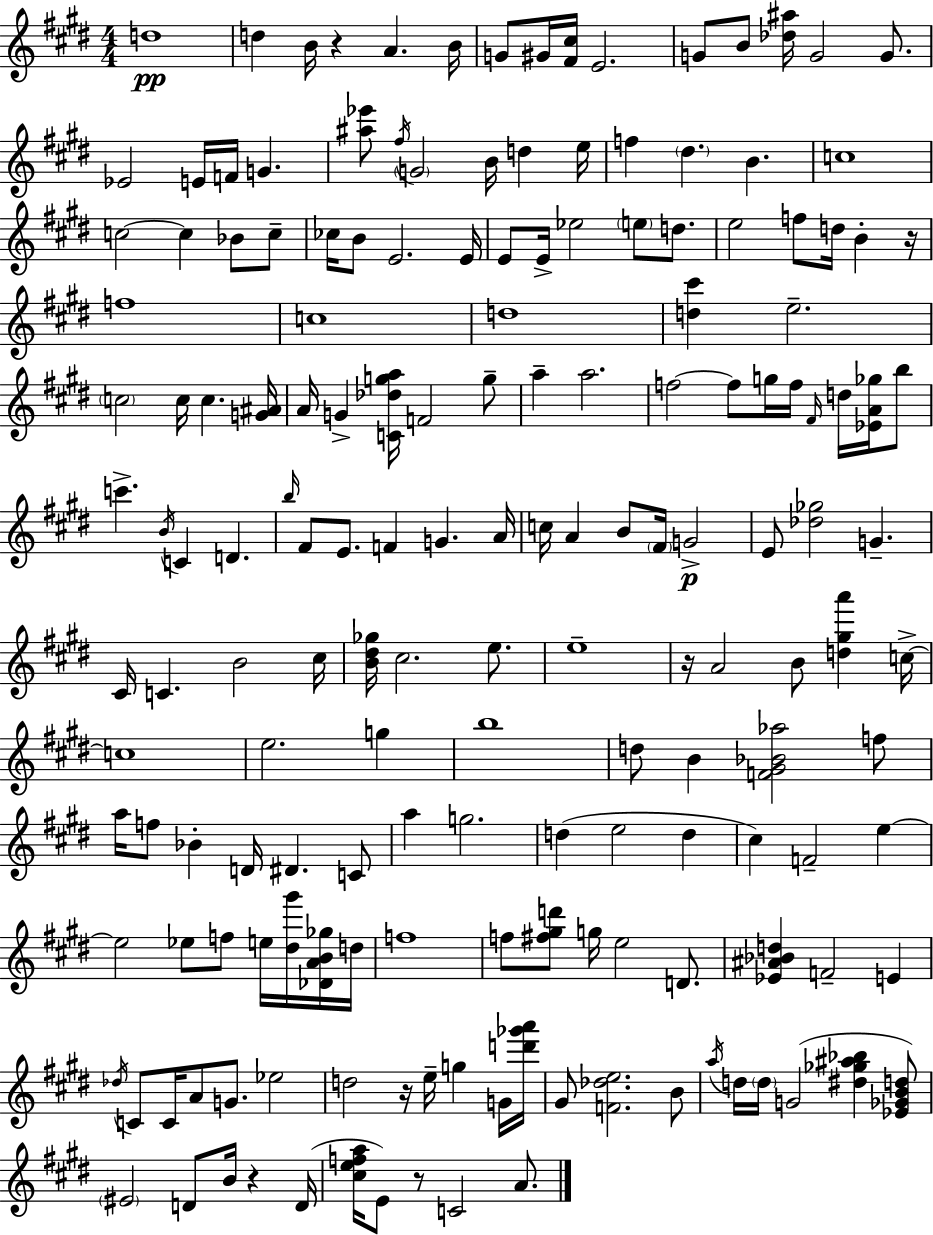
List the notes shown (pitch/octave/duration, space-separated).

D5/w D5/q B4/s R/q A4/q. B4/s G4/e G#4/s [F#4,C#5]/s E4/h. G4/e B4/e [Db5,A#5]/s G4/h G4/e. Eb4/h E4/s F4/s G4/q. [A#5,Eb6]/e {F#5/s} G4/h B4/s D5/q E5/s F5/q D#5/q. B4/q. C5/w C5/h C5/q Bb4/e C5/e Cb5/s B4/e E4/h. E4/s E4/e E4/s Eb5/h E5/e D5/e. E5/h F5/e D5/s B4/q R/s F5/w C5/w D5/w [D5,C#6]/q E5/h. C5/h C5/s C5/q. [G4,A#4]/s A4/s G4/q [C4,Db5,G5,A5]/s F4/h G5/e A5/q A5/h. F5/h F5/e G5/s F5/s {F#4/s} D5/s [Eb4,A4,Gb5]/s B5/e C6/q. {B4/s} C4/q D4/q. {B5/s} F#4/e E4/e. F4/q G4/q. A4/s C5/s A4/q B4/e F#4/s G4/h E4/e [Db5,Gb5]/h G4/q. C#4/s C4/q. B4/h C#5/s [B4,D#5,Gb5]/s C#5/h. E5/e. E5/w R/s A4/h B4/e [D5,G#5,A6]/q C5/s C5/w E5/h. G5/q B5/w D5/e B4/q [F4,G#4,Bb4,Ab5]/h F5/e A5/s F5/e Bb4/q D4/s D#4/q. C4/e A5/q G5/h. D5/q E5/h D5/q C#5/q F4/h E5/q E5/h Eb5/e F5/e E5/s [D#5,G#6]/s [Db4,A4,B4,Gb5]/s D5/s F5/w F5/e [F#5,G#5,D6]/e G5/s E5/h D4/e. [Eb4,A#4,Bb4,D5]/q F4/h E4/q {Db5/s} C4/e C4/s A4/e G4/e. Eb5/h D5/h R/s E5/s G5/q G4/s [D6,Gb6,A6]/s G#4/e [F4,Db5,E5]/h. B4/e {A5/s} D5/s D5/s G4/h [D#5,Gb5,A#5,Bb5]/q [Eb4,Gb4,B4,D5]/e E#4/h D4/e B4/s R/q D4/s [C#5,E5,F5,A5]/s E4/e R/e C4/h A4/e.